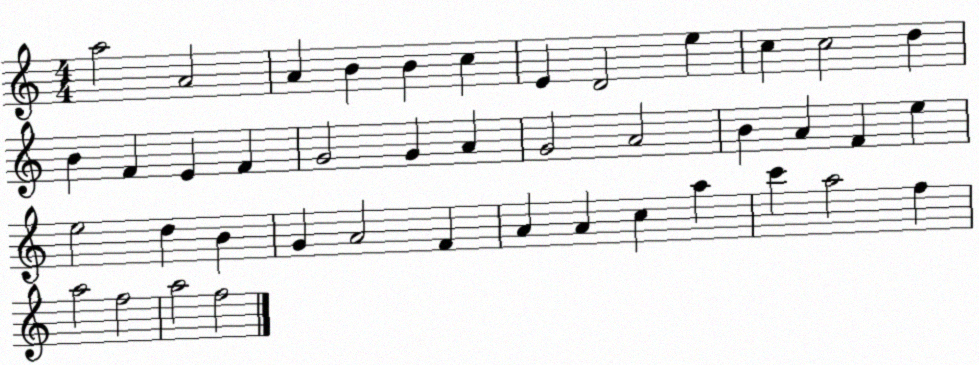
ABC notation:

X:1
T:
M:4/4
L:1/8
K:C
a4 A4 | A2 B2 B2 c2 | E2 D4 e2 | c2 c4 d2 |
B2 F2 E2 F2 | G4 G2 A2 | G4 A4 | B2 A2 F2 e2 |
e4 d2 B2 | G2 A4 F2 | A2 A2 c2 a2 | c'2 a4 f2 |
a4 f4 | a4 f4 |]